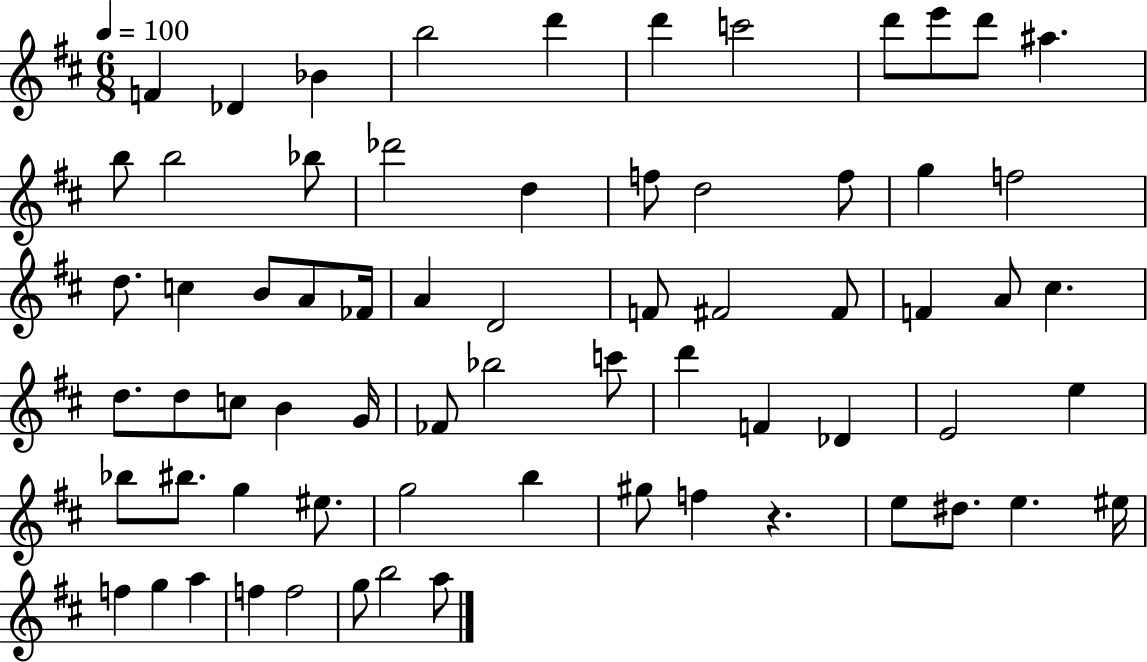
X:1
T:
M:6/8
L:1/8
Q:1/4=100
K:D
=F2 _D2 _B2 | b4 d'2 | d'2 =c'4 | d' e' d' ^a3 |
b b4 _b | _d'4 =d2 | =f d4 =f | g2 =f4 |
d3/2 =c2 B A _F/2 | A2 D4 | =F ^F4 ^F | =F2 A c3 |
d3/2 d =c B2 G/2 | _F _b4 =c' | d'2 =F2 _D2 | E4 e2 |
_b ^b3/2 g2 ^e3/2 | g4 b2 | ^g =f2 z3 | e ^d3/2 e3 ^e/2 |
=f2 g2 a2 | =f2 =f4 | g b4 a |]